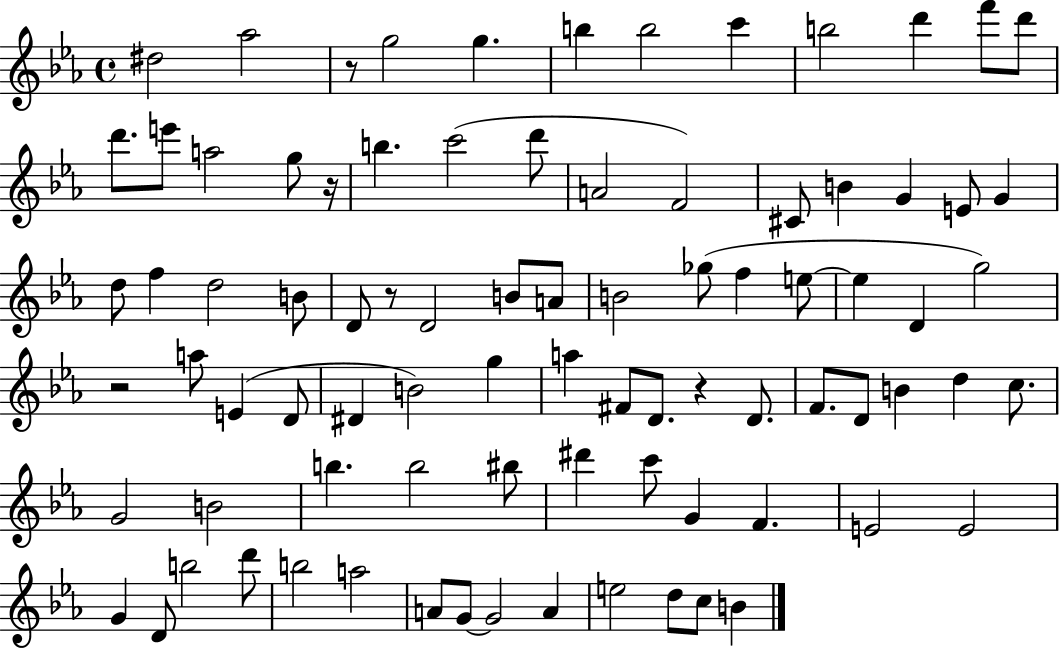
D#5/h Ab5/h R/e G5/h G5/q. B5/q B5/h C6/q B5/h D6/q F6/e D6/e D6/e. E6/e A5/h G5/e R/s B5/q. C6/h D6/e A4/h F4/h C#4/e B4/q G4/q E4/e G4/q D5/e F5/q D5/h B4/e D4/e R/e D4/h B4/e A4/e B4/h Gb5/e F5/q E5/e E5/q D4/q G5/h R/h A5/e E4/q D4/e D#4/q B4/h G5/q A5/q F#4/e D4/e. R/q D4/e. F4/e. D4/e B4/q D5/q C5/e. G4/h B4/h B5/q. B5/h B#5/e D#6/q C6/e G4/q F4/q. E4/h E4/h G4/q D4/e B5/h D6/e B5/h A5/h A4/e G4/e G4/h A4/q E5/h D5/e C5/e B4/q